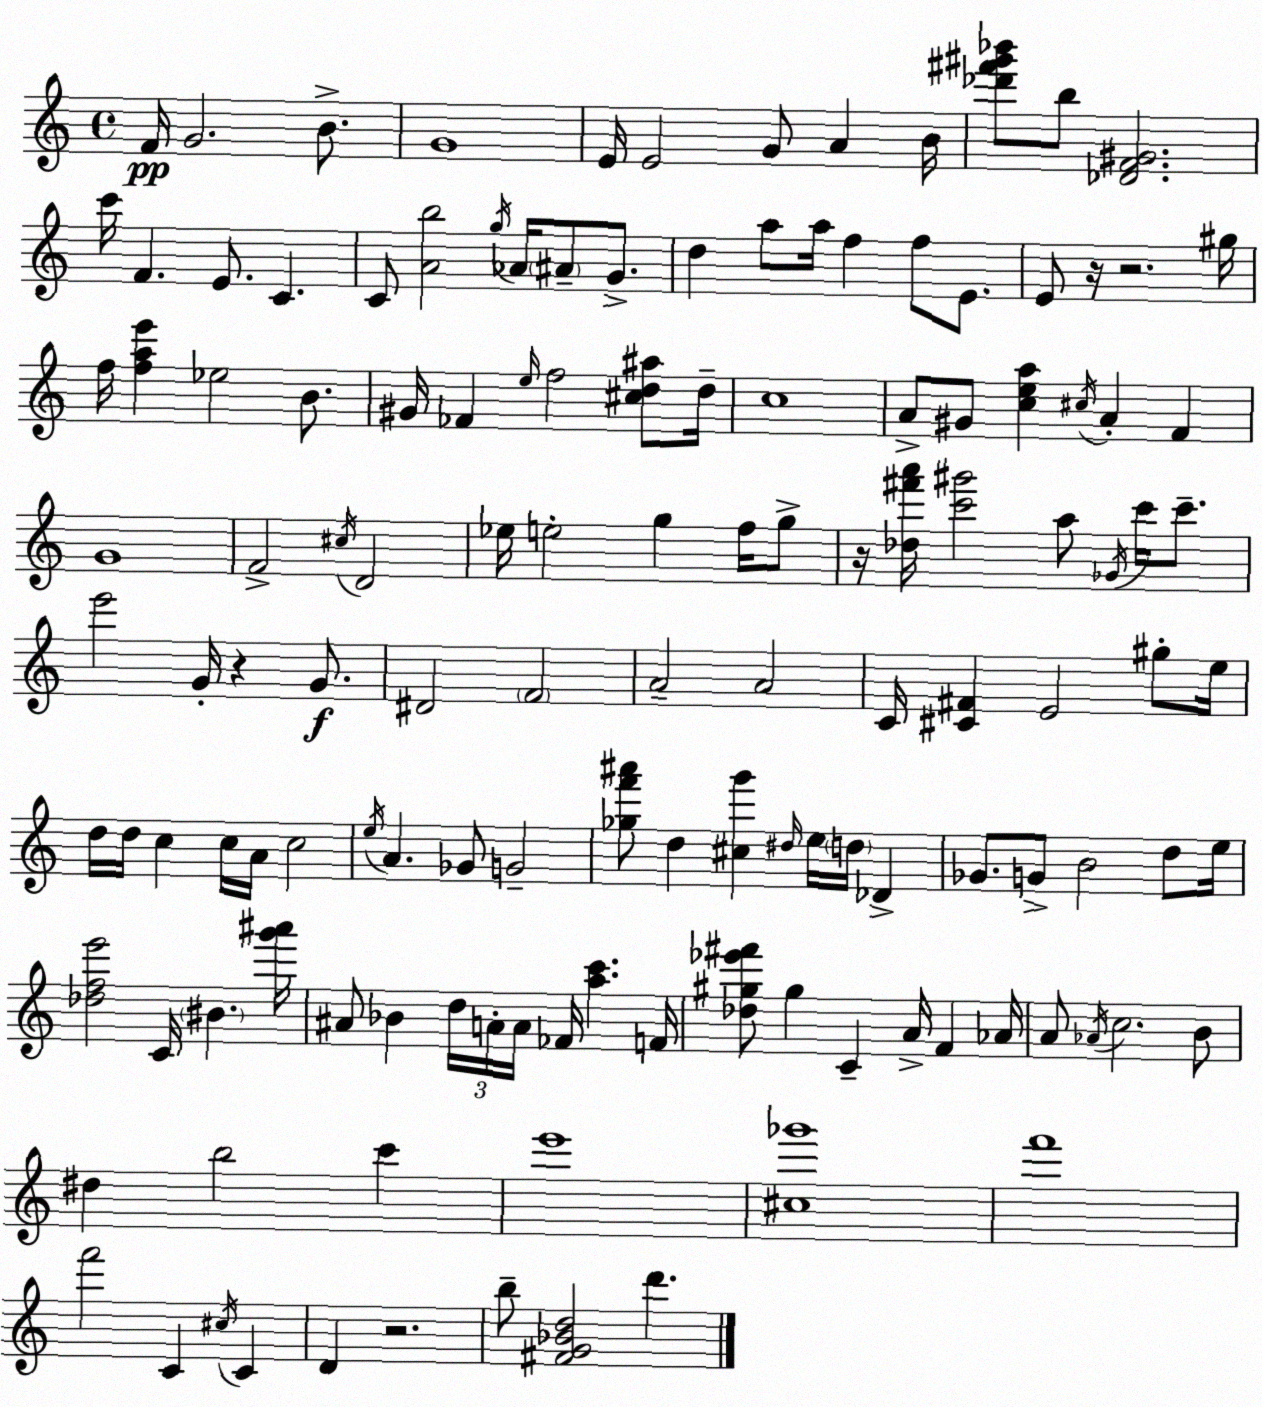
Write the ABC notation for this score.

X:1
T:
M:C
L:1/8
K:Am
!pp!F/2 G6 !accent!B3/2 | G8 | E/2 E4 G A2 B/2 | [_d'^f'^g'_b'] =b [_D=F^G]6 |
c'/2 F3 E3/2 C3 | C [Ab]4 {/g/2} _A/2 !tenuto!^A !accent!G3/2 | d2 a a/2 f2 f E3/2 | E z/2 z6 ^g/2 |
f/2 [fae']2 _e4 B3/2 | ^G/2 _F2 {e/2} =f4 [^cd^a] !tenuto!d/2 | c8 | !accent!A ^G [cea]2 {/^c/2} .A2 F2 |
G8 | !accent!F4 {/^c/2} D4 | _e/2 .=e4 g2 f/2 !accent!g | z/2 [_d^f'a']/2 [c'^g']4 a {/_G/2} c'/2 !tenuto!c'3/2 |
e'4 .G/2 z2 !f!G3/2 | ^D4 F4 | !tenuto!A4 A4 | C/2 [^C^F]2 E4 .^g e/2 |
d/2 d/2 c2 c/2 A/2 c4 | {/e/2} A3 _G !tenuto!=G4 | [_gf'^a'] d2 [^c=g']2 {^d/2} e/2 =d/2 !accent!_D2 | _G3/2 !accent!=G B4 d e/2 |
[_dfe']4 C/2 ^B3 [g'^a']/2 | ^A _B2 (3d/2 .=A/2 =A/2 _F/2 [=ac']3 =F/2 | [_d^g_e'^f'] ^g2 !tenuto!C2 !accent!A/2 =F2 _A/2 | A {/_A/2} c6 B |
^d2 b4 c'2 | e'8 | [^c_g']8 | f'8 |
f'4 C2 {/^c/2} =C2 | D2 z6 | !tenuto!b [^FG_Bd]4 d'3 |]